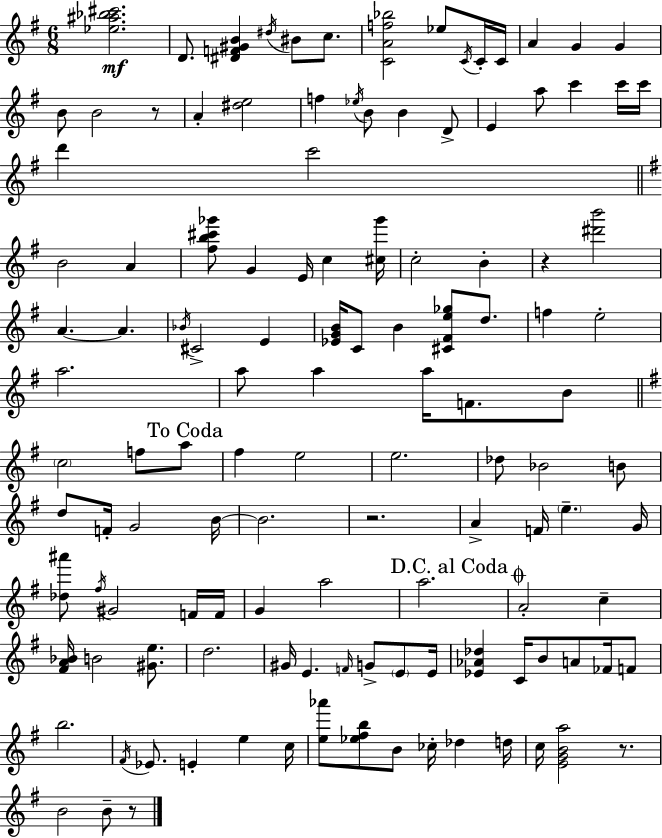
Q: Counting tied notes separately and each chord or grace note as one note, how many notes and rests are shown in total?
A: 123